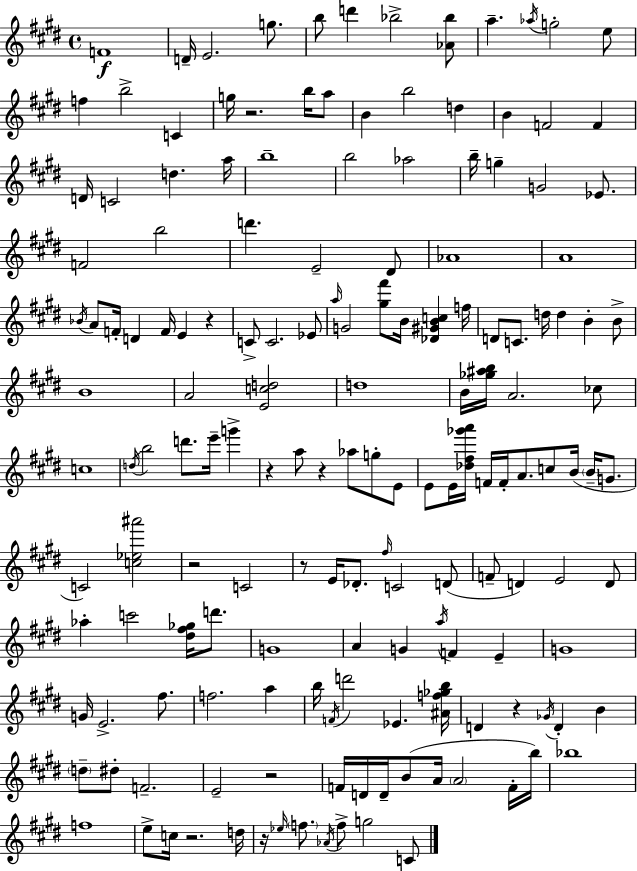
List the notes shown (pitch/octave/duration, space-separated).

F4/w D4/s E4/h. G5/e. B5/e D6/q Bb5/h [Ab4,Bb5]/e A5/q. {Ab5/s} G5/h E5/e F5/q B5/h C4/q G5/s R/h. B5/s A5/e B4/q B5/h D5/q B4/q F4/h F4/q D4/s C4/h D5/q. A5/s B5/w B5/h Ab5/h B5/s G5/q G4/h Eb4/e. F4/h B5/h D6/q. E4/h D#4/e Ab4/w A4/w {Bb4/s} A4/e F4/s D4/q F4/s E4/q R/q C4/e C4/h. Eb4/e {A5/s} G4/h [G#5,F#6]/e B4/s [Db4,G#4,B4,C5]/q F5/s D4/e C4/e. D5/s D5/q B4/q B4/e B4/w A4/h [E4,C5,D5]/h D5/w B4/s [Gb5,A#5,B5]/s A4/h. Cb5/e C5/w {D5/s} B5/h D6/e. E6/s G6/q R/q A5/e R/q Ab5/e G5/e E4/e E4/e E4/s [Db5,F#5,Gb6,A6]/s F4/s F4/s A4/e. C5/e B4/s B4/s G4/e. C4/h [C5,Eb5,A#6]/h R/h C4/h R/e E4/s Db4/e. {F#5/s} C4/h D4/e F4/e D4/q E4/h D4/e Ab5/q C6/h [D#5,F#5,Gb5]/s D6/e. G4/w A4/q G4/q {A5/s} F4/q E4/q G4/w G4/s E4/h. F#5/e. F5/h. A5/q B5/s {F4/s} D6/h Eb4/q. [A#4,F5,Gb5,B5]/s D4/q R/q {Gb4/s} D4/q B4/q D5/e D#5/e F4/h. E4/h R/h F4/s D4/s D4/s B4/e A4/s A4/h F4/s B5/s Bb5/w F5/w E5/e C5/s R/h. D5/s R/s {Eb5/s} F5/e. {Ab4/s} F5/e G5/h C4/e